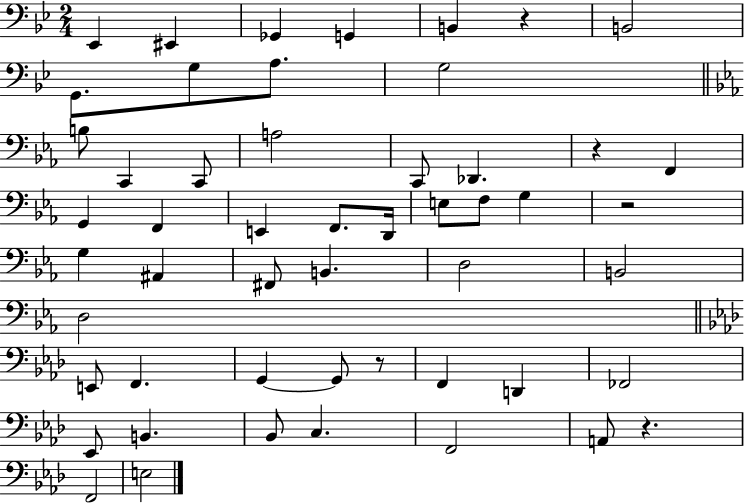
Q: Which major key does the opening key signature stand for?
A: Bb major